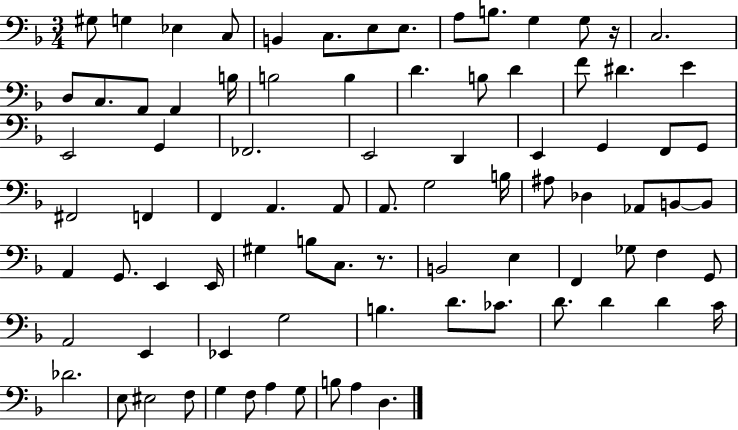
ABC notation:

X:1
T:
M:3/4
L:1/8
K:F clef=bass
^G, =G,2 _E,2 C, | =B,,2 C,3/2 E, E,3/2 | A, =B,3/2 G,2 G, z/2 | C,6 |
D, C,3/2 A,, A,,2 =B,/2 | =B,4 =B,2 | D3 =B, D2 | F ^D3 E2 |
E,,4 G,,2 | _F,,6 | E,,4 D,,2 | E,,2 G,,2 F,, G,, |
^F,,4 =F,,2 | F,,2 A,,3 A,, | A,,3/2 G,4 =B,/2 | ^A, _D,2 _A,, =B,,- =B,, |
A,,2 G,,3/2 E,,2 E,,/2 | ^G,2 =B, C,3/2 z3/2 | =B,,4 E,2 | F,,2 _G, F,2 =G,, |
A,,4 E,,2 | _E,,2 G,4 | =B,3 D3/2 _C3/2 | D3/2 D2 D2 C/2 |
_D6 | E, ^E,4 F, | G,2 F, A,2 G, | =B, A,2 D,3 |]